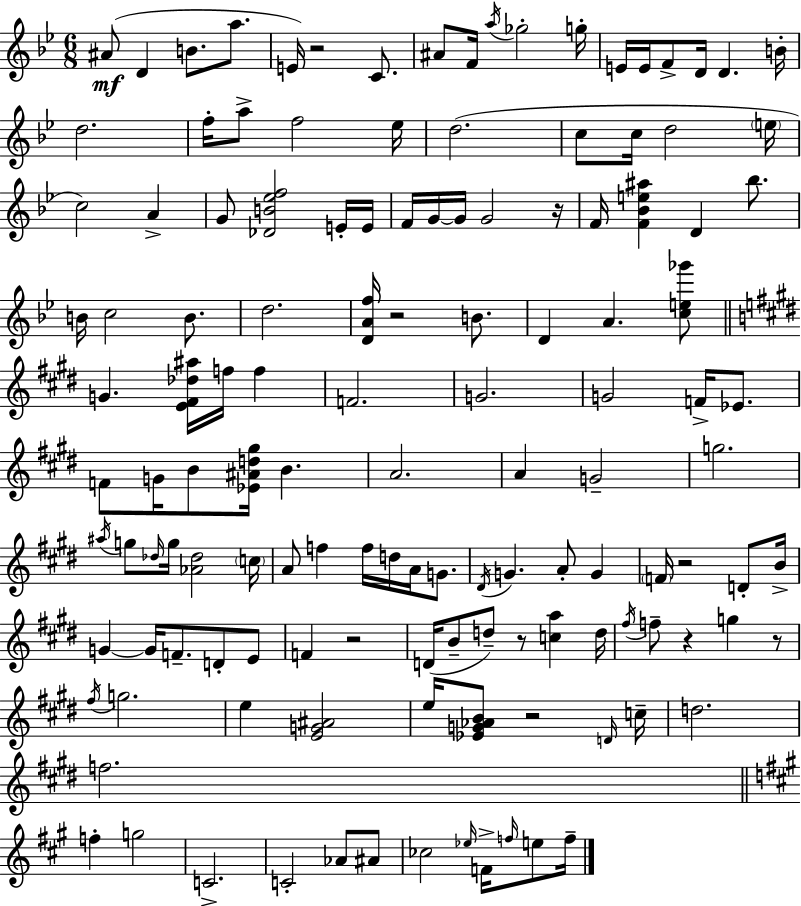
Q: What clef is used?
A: treble